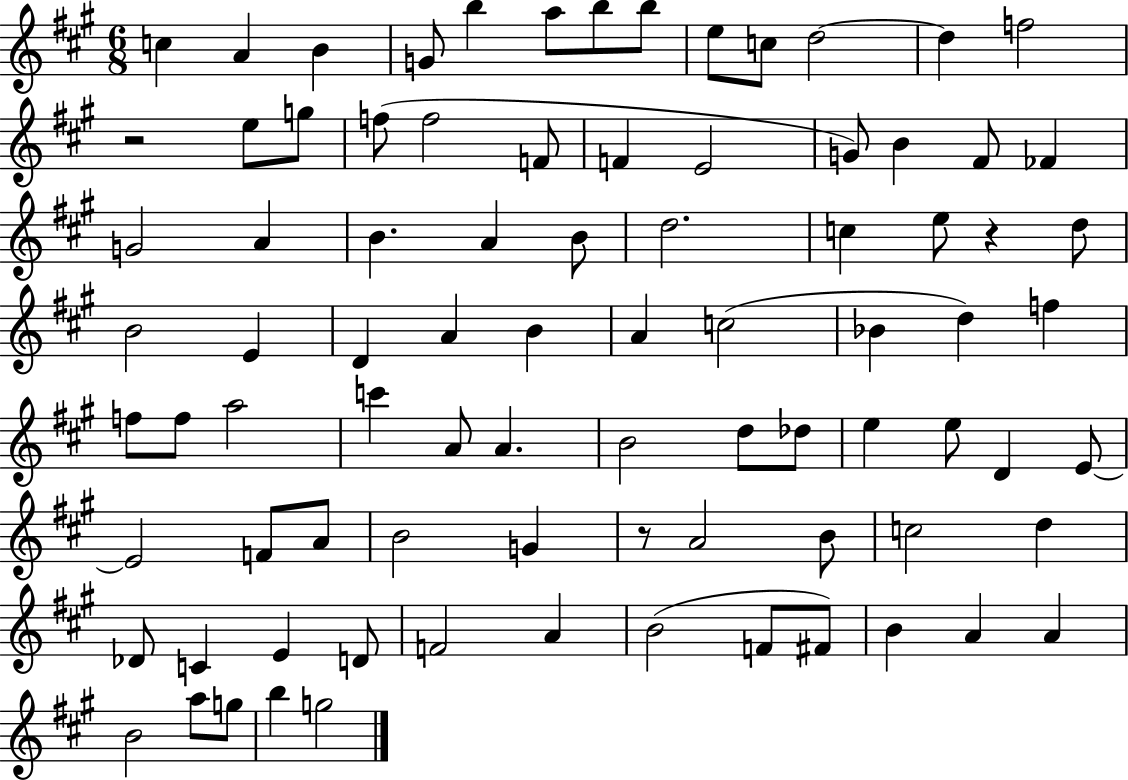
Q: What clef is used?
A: treble